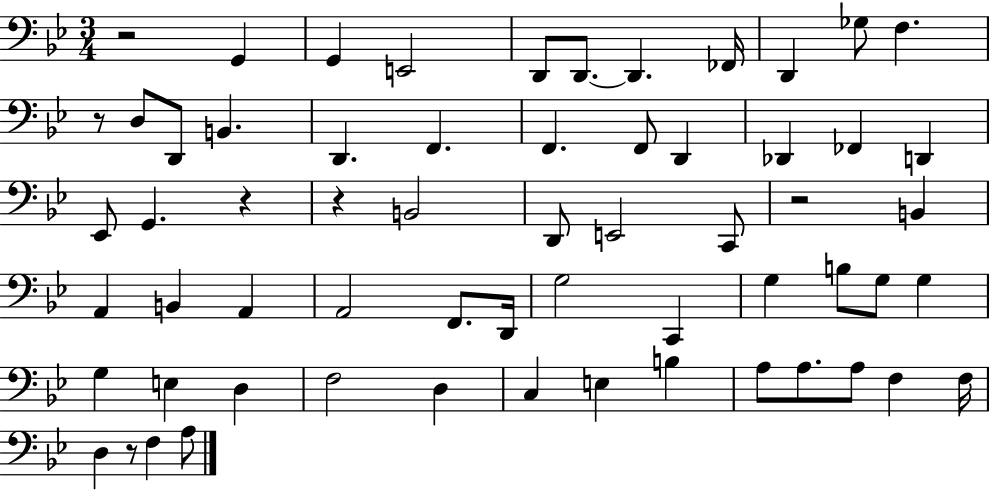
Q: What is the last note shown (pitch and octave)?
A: A3